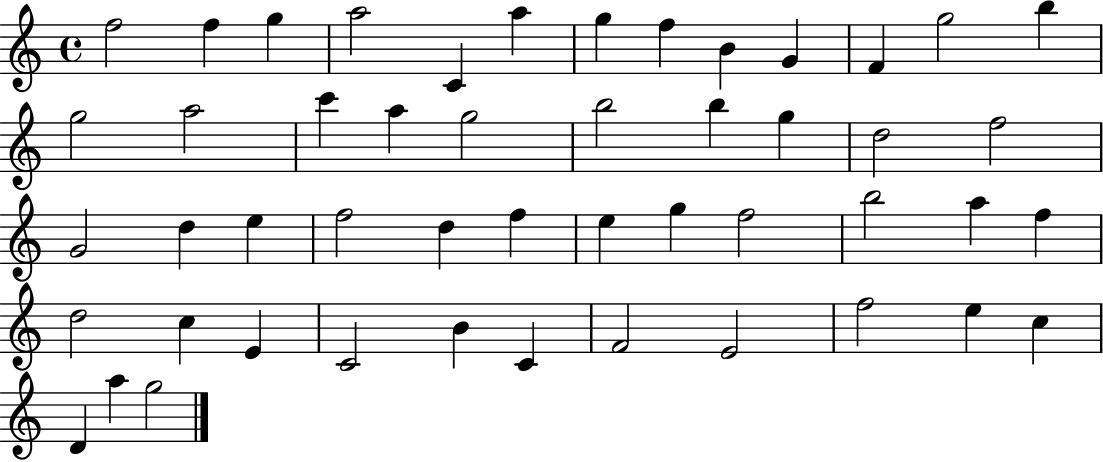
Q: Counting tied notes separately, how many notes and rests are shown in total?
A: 49